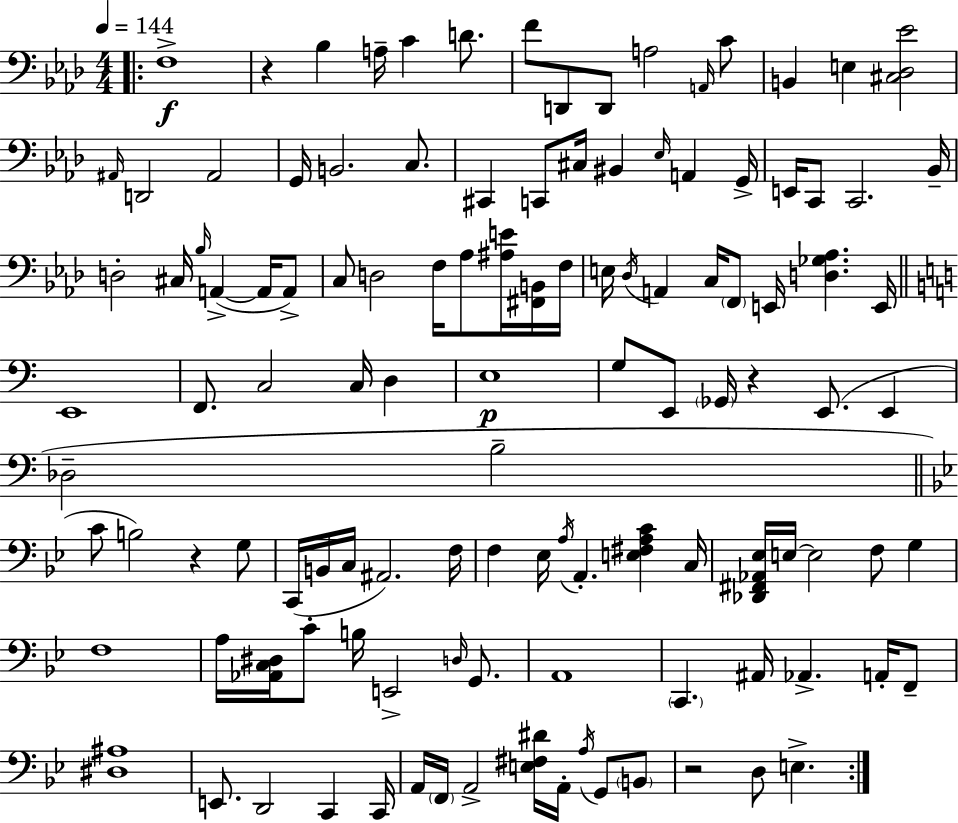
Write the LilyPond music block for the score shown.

{
  \clef bass
  \numericTimeSignature
  \time 4/4
  \key aes \major
  \tempo 4 = 144
  \repeat volta 2 { \bar ".|:" f1->\f | r4 bes4 a16-- c'4 d'8. | f'8 d,8 d,8 a2 \grace { a,16 } c'8 | b,4 e4 <cis des ees'>2 | \break \grace { ais,16 } d,2 ais,2 | g,16 b,2. c8. | cis,4 c,8 cis16 bis,4 \grace { ees16 } a,4 g,16-> | e,16 c,8 c,2. bes,16-- | \break d2-. cis16 \grace { bes16 } a,4->~( a,16 a,8->) | c8 d2 f16 aes8 <ais e'>16 <fis, b,>16 f16 | e16 \acciaccatura { des16 } a,4 c16 \parenthesize f,8 e,16 <d ges aes>4. e,16 | \bar "||" \break \key c \major e,1 | f,8. c2 c16 d4 | e1\p | g8 e,8 \parenthesize ges,16 r4 e,8.( e,4 | \break des2-- b2-- | \bar "||" \break \key bes \major c'8 b2) r4 g8 | c,16( b,16 c16 ais,2.) f16 | f4 ees16 \acciaccatura { a16 } a,4.-. <e fis a c'>4 c16 | <des, fis, aes, ees>16 e16~ e2 f8 g4 | \break f1 | a16 <aes, c dis>16 c'8-. b16 e,2-> \grace { d16 } g,8. | a,1 | \parenthesize c,4. ais,16 aes,4.-> a,16-. f,8-- | \break <dis ais>1 | e,8. d,2 c,4 c,16 | a,16 \parenthesize f,16 a,2-> <e fis dis'>16 a,16-. \acciaccatura { a16 } g,8 \parenthesize b,8 | r2 d8 e4.-> | \break }
}